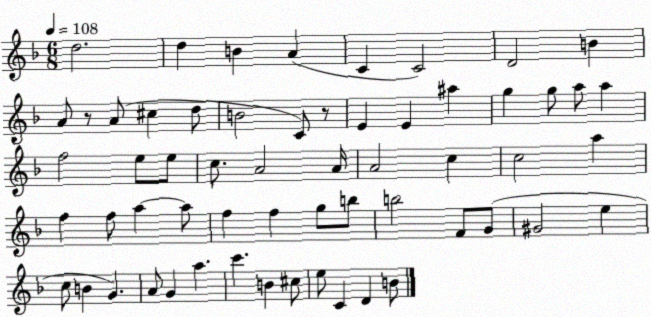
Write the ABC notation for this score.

X:1
T:
M:6/8
L:1/8
Q:1/4=108
K:F
d6 | d2 =B2 (A2 | C2 C4) | D4 =B2 |
A z (A ^c2 d | =B4 C) z | E2 E2 ^a2 | g2 g a a2 |
f4 e e | c3/2 A4 A/2 | A4 c2 | c4 a2 |
f2 f a2- a | f2 f2 g =b | =b4 F (G | ^G4 e2 |
c =B2 G3) | A G2 a3 | c'3 =B2 ^c | e C2 D2 =B |]